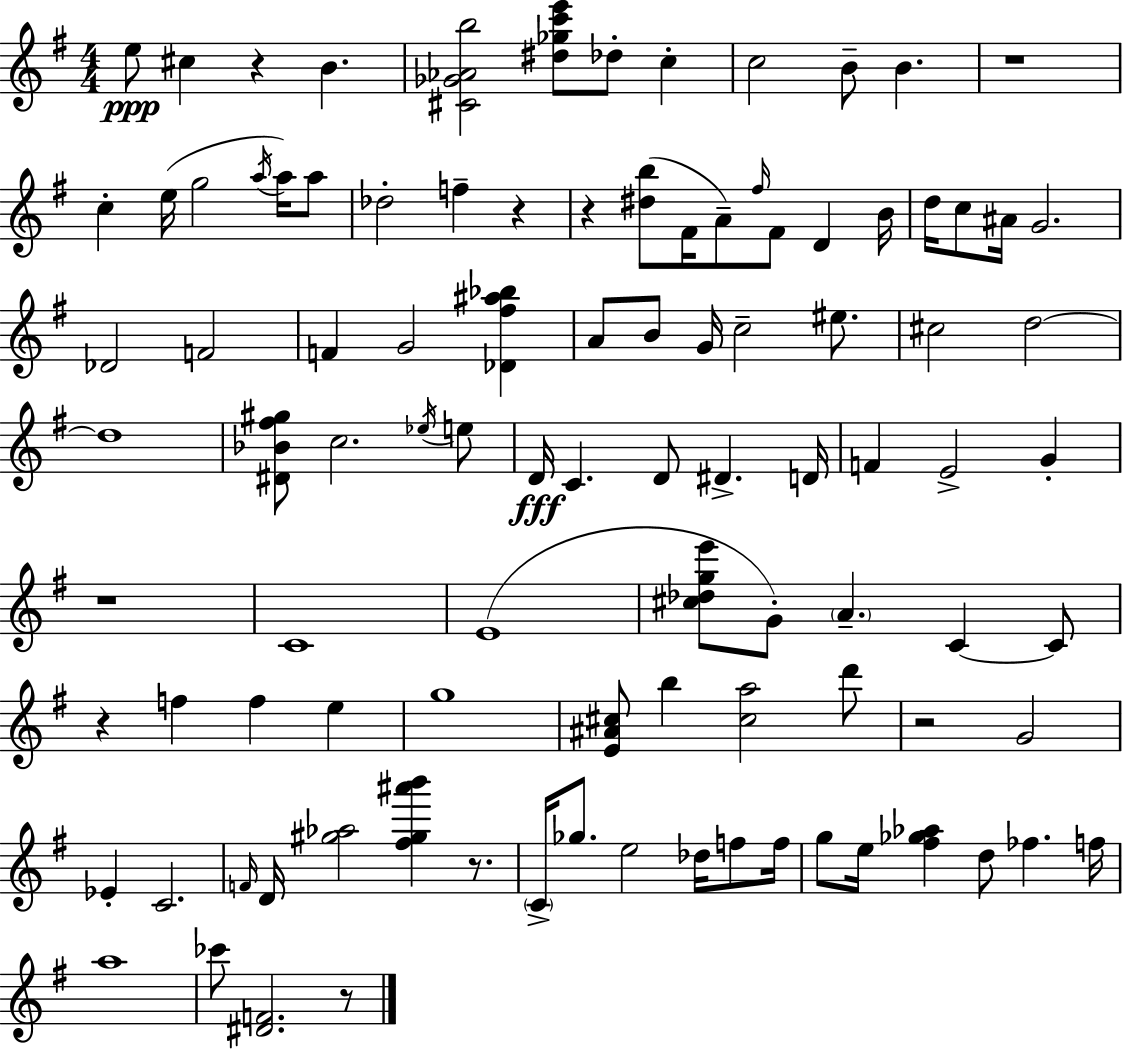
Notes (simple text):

E5/e C#5/q R/q B4/q. [C#4,Gb4,Ab4,B5]/h [D#5,Gb5,C6,E6]/e Db5/e C5/q C5/h B4/e B4/q. R/w C5/q E5/s G5/h {A5/s} A5/s A5/e Db5/h F5/q R/q R/q [D#5,B5]/e F#4/s A4/e {F#5/s} F#4/e D4/q B4/s D5/s C5/e A#4/s G4/h. Db4/h F4/h F4/q G4/h [Db4,F#5,A#5,Bb5]/q A4/e B4/e G4/s C5/h E#5/e. C#5/h D5/h D5/w [D#4,Bb4,F#5,G#5]/e C5/h. {Eb5/s} E5/e D4/s C4/q. D4/e D#4/q. D4/s F4/q E4/h G4/q R/w C4/w E4/w [C#5,Db5,G5,E6]/e G4/e A4/q. C4/q C4/e R/q F5/q F5/q E5/q G5/w [E4,A#4,C#5]/e B5/q [C#5,A5]/h D6/e R/h G4/h Eb4/q C4/h. {F4/s} D4/s [G#5,Ab5]/h [F#5,G#5,A#6,B6]/q R/e. C4/s Gb5/e. E5/h Db5/s F5/e F5/s G5/e E5/s [F#5,Gb5,Ab5]/q D5/e Fb5/q. F5/s A5/w Cb6/e [D#4,F4]/h. R/e